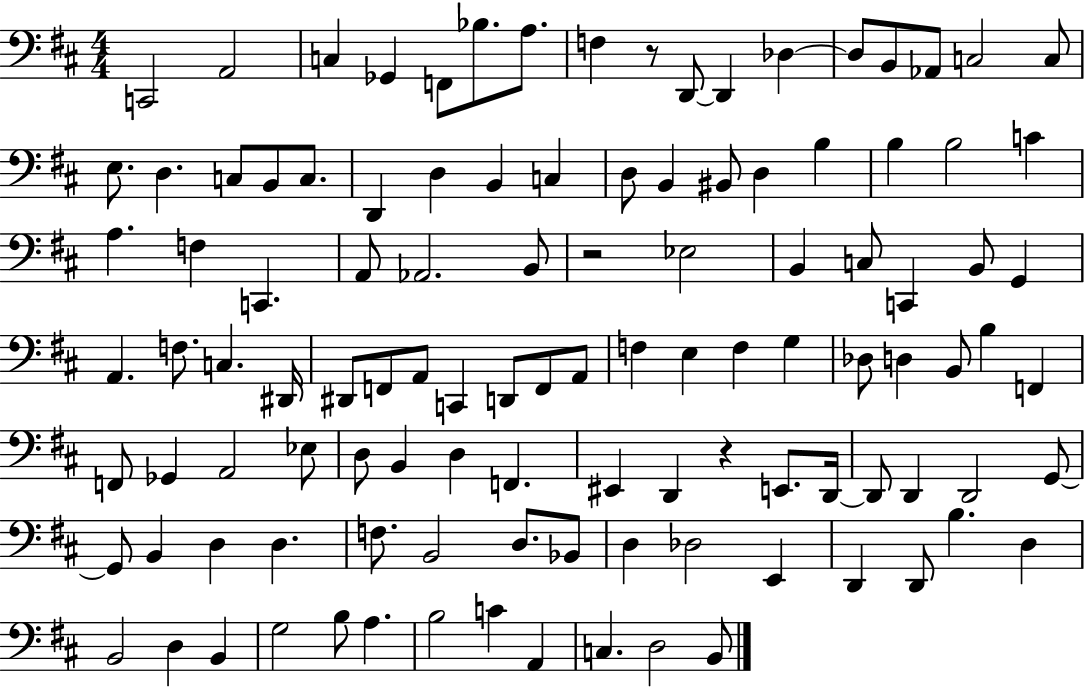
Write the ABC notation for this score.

X:1
T:
M:4/4
L:1/8
K:D clef=bass
=C,,4 A,,4 | =C,2 _G,,2 =F,, _B,3/2 A,3/2 | =F,2 z D,,- D,,2 _D,2- | _D, B,, _A,, =C,4 =C, |
E,3/2 D,3 =C, B,, =C,3/2 | D,,2 D,2 B,,2 =C,2 | D, B,,2 ^B,, D,2 =B,2 | B,2 B,4 =C2 |
A,3 =F,2 =C,,3 | A,, _A,,6 B,, | z4 _E,4 | B,,2 =C, =C,,2 B,, G,,2 |
A,,3 =F,3/2 =C,3 ^D,,/2 | ^D,, =F,, A,, =C,,2 =D,, =F,, A,, | =F,2 E,2 =F,2 G,2 | _D, =D,2 B,, B,2 =F,,2 |
=F,, _G,,2 A,,4 _E, | D, B,,2 D,2 =F,,3 | ^E,,2 D,,2 z2 =E,,3/2 D,,/2- | D,, D,,2 D,,4 G,,- |
G,, B,,2 D,2 D,3 | =F,3/2 B,,4 D,3/2 _B,, | D,2 _D,4 E,,2 | D,,2 D,, B,3 D,2 |
B,,4 D,2 B,,2 | G,4 B, A,3 | B,4 =C2 A,,2 | =C,3 D,4 B,, |]